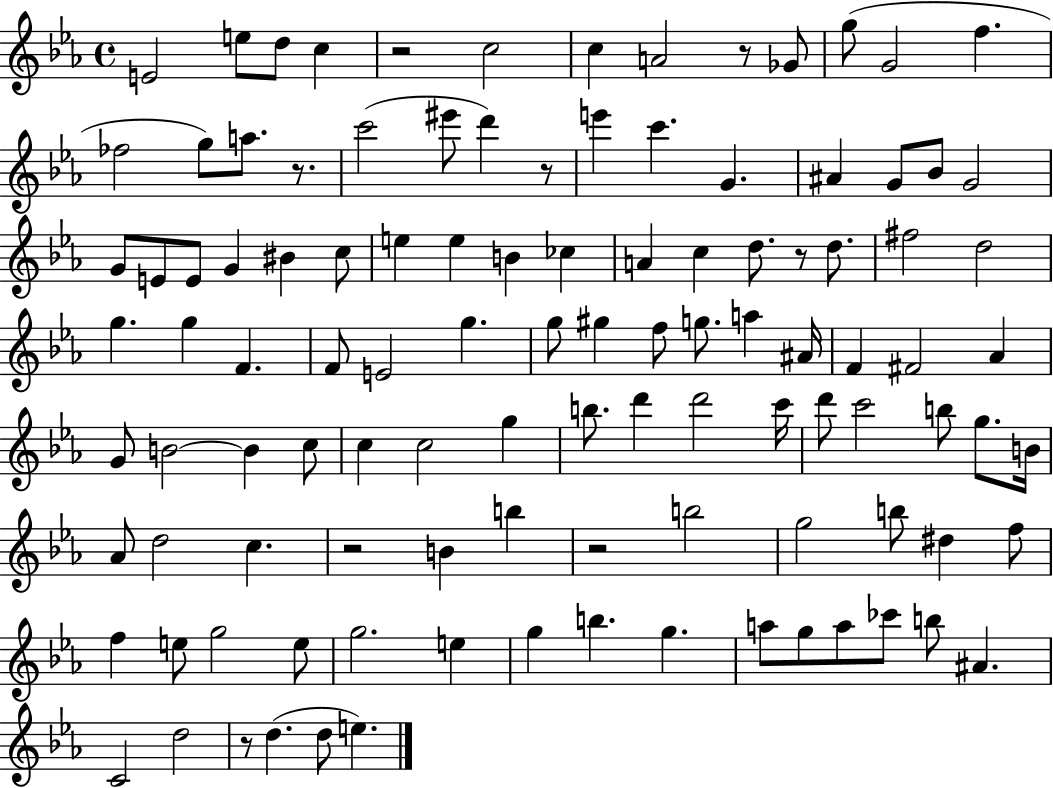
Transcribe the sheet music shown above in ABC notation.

X:1
T:
M:C
L:1/8
K:Eb
=E4 =e d c2 | z4 c4 | c2 =A4 z _G | (g G4 f3 |
_f4 g) =a3/2 z3/2 | (c'4 ^e' d'2) z | =e'2 c'3 G3 | ^A2 G B G4 |
G =E =E G2 ^B2 c | =e2 =e2 =B2 _c2 | =A2 c2 d3/2 z d3/2 | ^f4 d4 |
g3 g2 F3 | F =E4 g3 | g ^g2 f =g3/2 =a2 ^A/2 | F2 ^F4 A2 |
G =B4- =B2 c | c2 c4 g2 | =b3/2 d'2 d'4 c'/2 | d' c'4 =b g3/2 =B/2 |
A d4 c3 | z4 =B2 =b2 | z4 =b4 | g4 =b ^d2 f |
f2 =e g4 =e | g6 =e2 | g2 =b3 g3 | =a g =a _c' =b ^A3 |
C4 d4 | z (d3 d =e3) |]